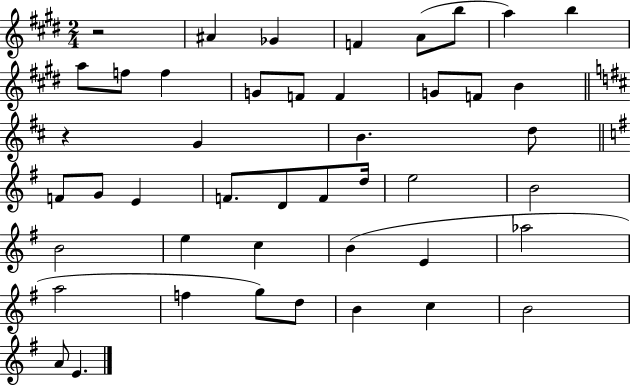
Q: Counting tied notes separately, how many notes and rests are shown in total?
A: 45